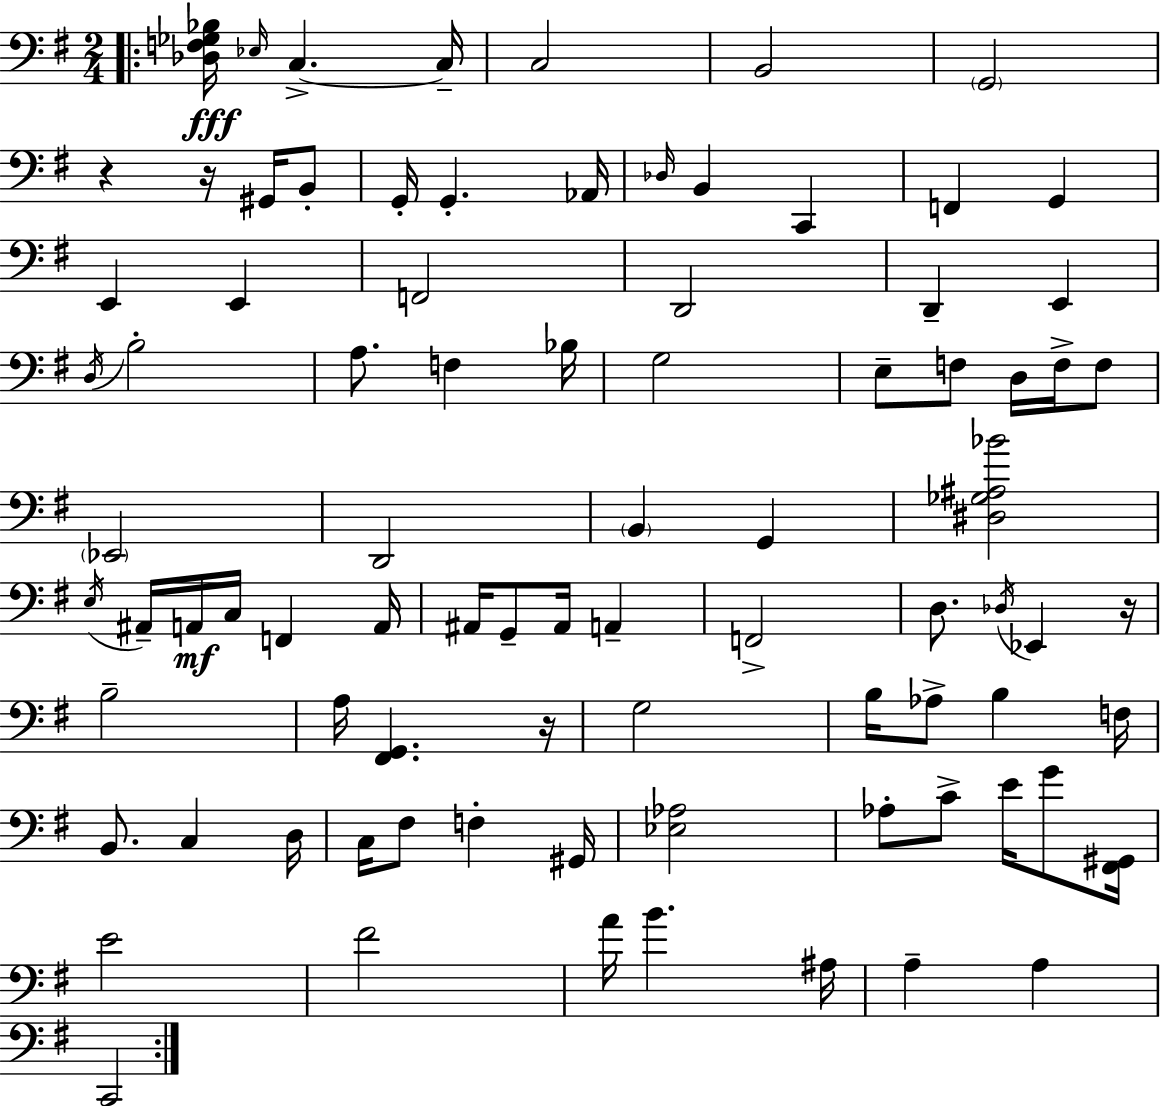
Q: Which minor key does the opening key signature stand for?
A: E minor